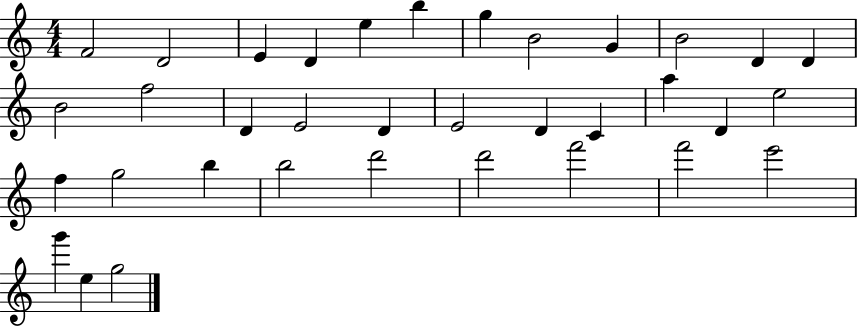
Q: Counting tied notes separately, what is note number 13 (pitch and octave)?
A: B4